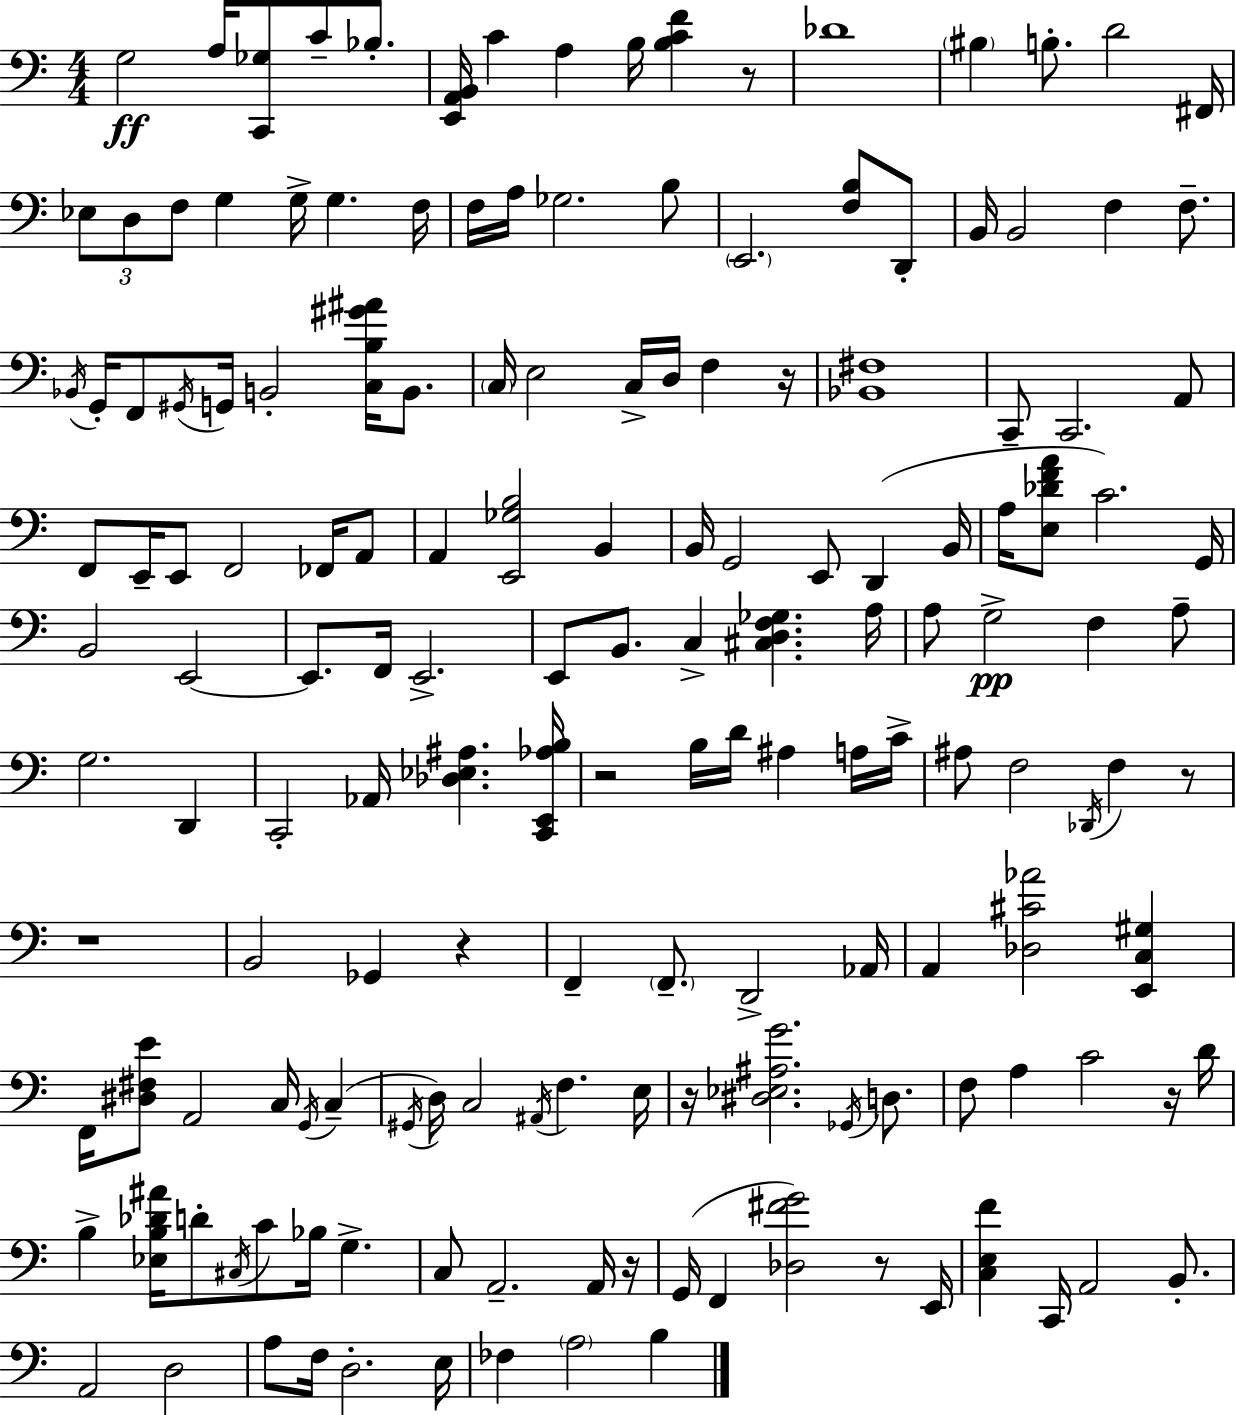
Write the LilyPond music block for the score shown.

{
  \clef bass
  \numericTimeSignature
  \time 4/4
  \key a \minor
  g2\ff a16 <c, ges>8 c'8-- bes8.-. | <e, a, b,>16 c'4 a4 b16 <b c' f'>4 r8 | des'1 | \parenthesize bis4 b8.-. d'2 fis,16 | \break \tuplet 3/2 { ees8 d8 f8 } g4 g16-> g4. f16 | f16 a16 ges2. b8 | \parenthesize e,2. <f b>8 d,8-. | b,16 b,2 f4 f8.-- | \break \acciaccatura { bes,16 } g,16-. f,8 \acciaccatura { gis,16 } g,16 b,2-. <c b gis' ais'>16 b,8. | \parenthesize c16 e2 c16-> d16 f4 r16 | <bes, fis>1 | c,8-- c,2. a,8 | \break f,8 e,16-- e,8 f,2 fes,16 a,8 | a,4 <e, ges b>2 b,4 | b,16 g,2 e,8 d,4( b,16 | a16 <e des' f' a'>8 c'2.) g,16 | \break b,2 e,2~ | e,8. f,16 e,2.-> | e,8 b,8. c4-> <cis d f ges>4. a16 | a8 g2->\pp f4 a8-- | \break g2. d,4 | c,2-. aes,16 <des ees ais>4. <c, e, aes b>16 | r2 b16 d'16 ais4 a16 c'16-> | ais8 f2 \acciaccatura { des,16 } f4 r8 | \break r1 | b,2 ges,4 r4 | f,4-- \parenthesize f,8.-- d,2-> aes,16 | a,4 <des cis' aes'>2 <e, c gis>4 | \break f,16 <dis fis e'>8 a,2 c16 \acciaccatura { g,16 }( c4-- | \acciaccatura { gis,16 }) d16 c2 \acciaccatura { ais,16 } f4. e16 | r16 <dis ees ais g'>2. \acciaccatura { ges,16 } d8. | f8 a4 c'2 r16 d'16 | \break b4-> <ees b des' ais'>16 d'8-. \acciaccatura { cis16 } c'8 bes16 g4.-> | c8 a,2.-- a,16 r16 | g,16( f,4 <des fis' g'>2) r8 e,16 | <c e f'>4 c,16 a,2 b,8.-. | \break a,2 d2 | a8 f16 d2.-. e16 | fes4 \parenthesize a2 b4 | \bar "|."
}